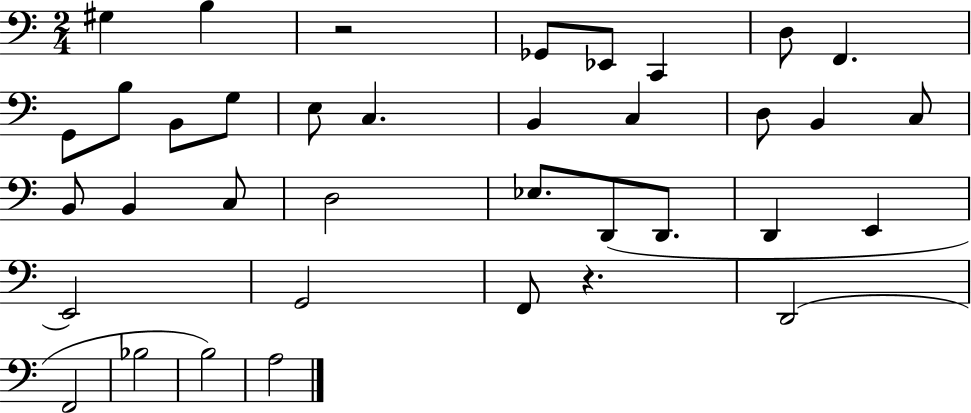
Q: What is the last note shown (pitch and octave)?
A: A3